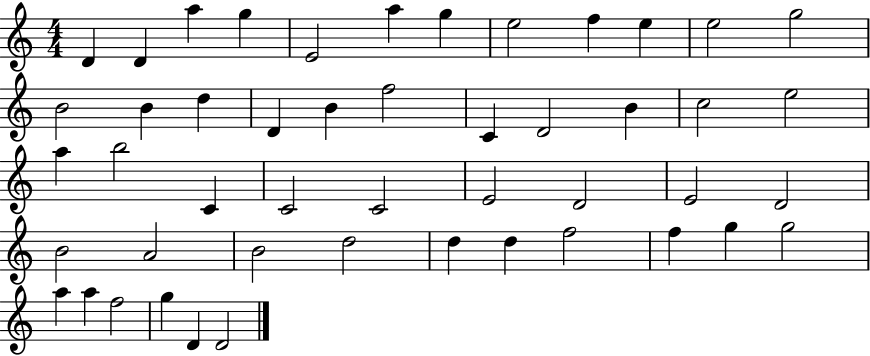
X:1
T:
M:4/4
L:1/8
K:C
D2 D2 a2 g2 | E4 a2 g2 | e4 f2 e2 | e4 g4 |
B4 B2 d2 | D2 B2 f4 | C2 D4 B2 | c4 e4 |
a2 b4 C2 | C4 C4 | E4 D4 | E4 D4 |
B4 A4 | B4 d4 | d2 d2 f4 | f2 g2 g4 |
a2 a2 f4 | g2 D2 D4 |]